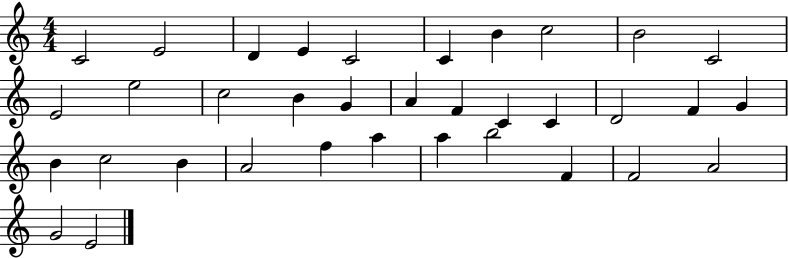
C4/h E4/h D4/q E4/q C4/h C4/q B4/q C5/h B4/h C4/h E4/h E5/h C5/h B4/q G4/q A4/q F4/q C4/q C4/q D4/h F4/q G4/q B4/q C5/h B4/q A4/h F5/q A5/q A5/q B5/h F4/q F4/h A4/h G4/h E4/h